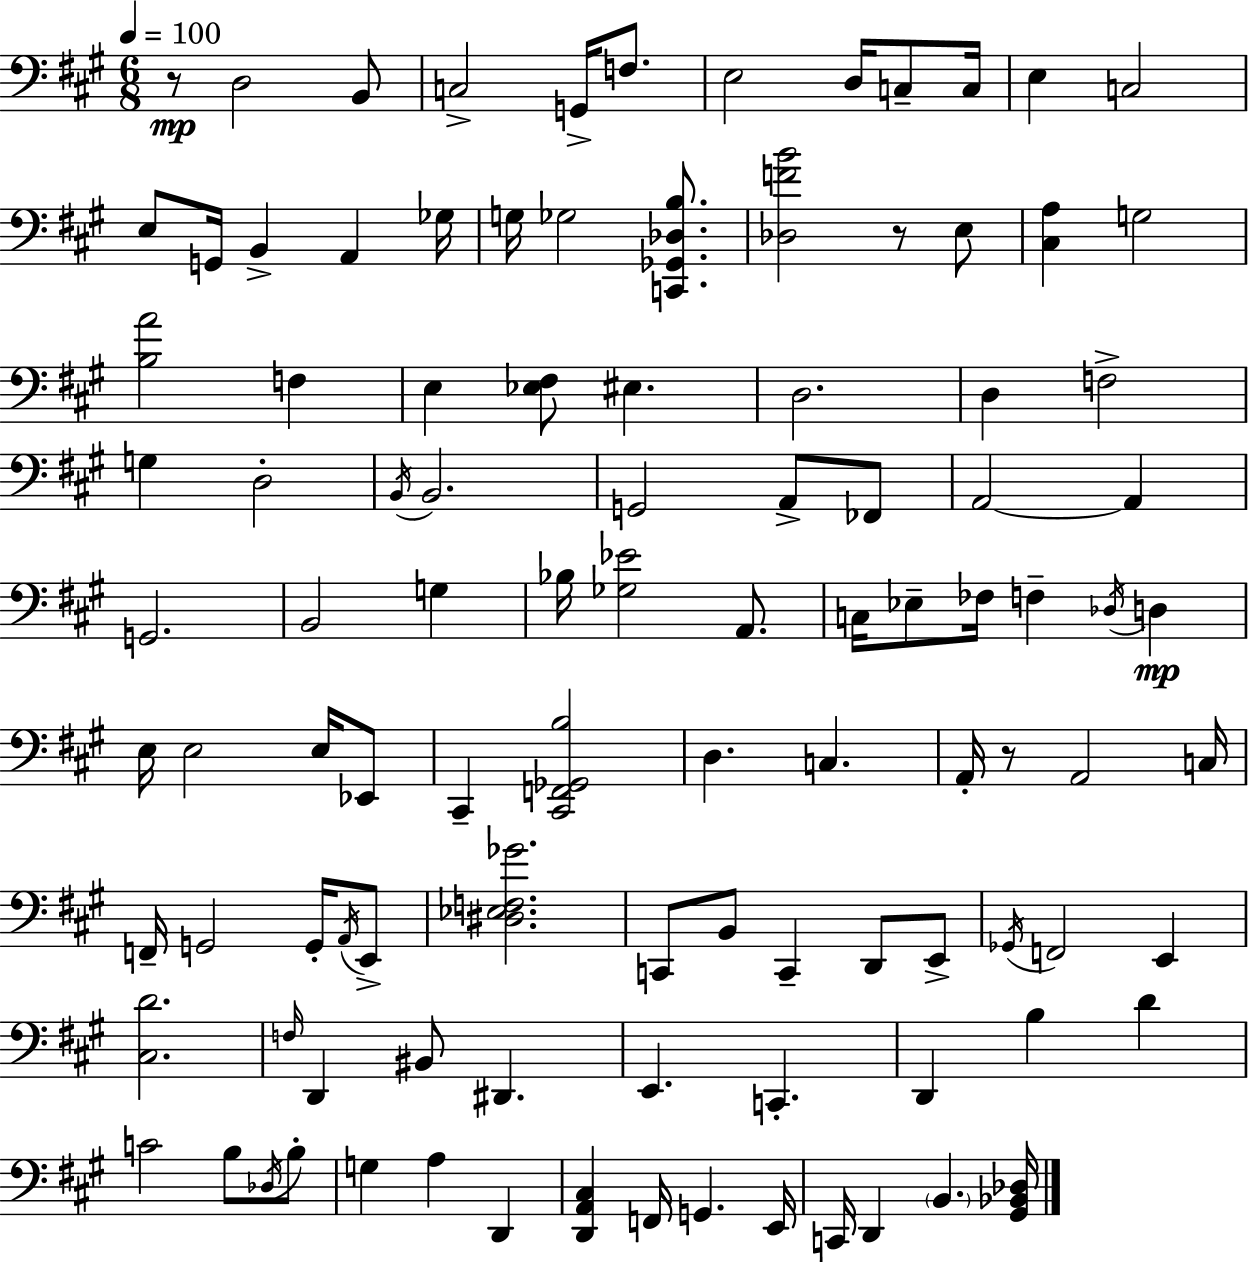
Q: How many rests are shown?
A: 3